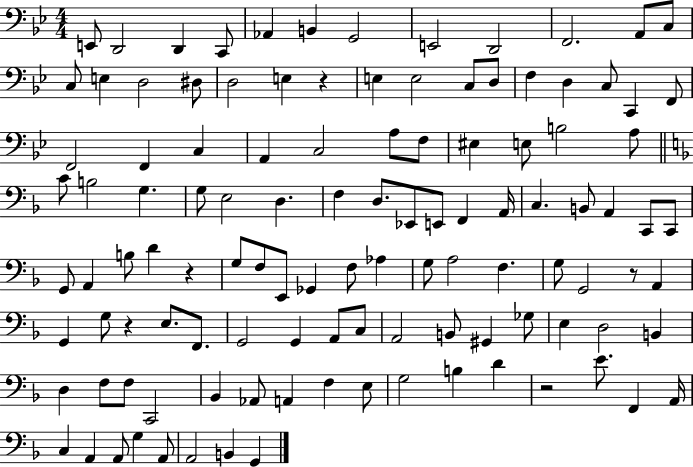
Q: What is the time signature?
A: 4/4